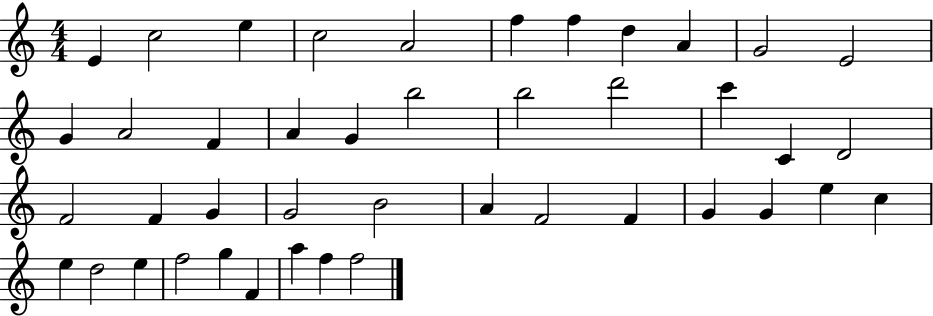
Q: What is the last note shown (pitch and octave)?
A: F5